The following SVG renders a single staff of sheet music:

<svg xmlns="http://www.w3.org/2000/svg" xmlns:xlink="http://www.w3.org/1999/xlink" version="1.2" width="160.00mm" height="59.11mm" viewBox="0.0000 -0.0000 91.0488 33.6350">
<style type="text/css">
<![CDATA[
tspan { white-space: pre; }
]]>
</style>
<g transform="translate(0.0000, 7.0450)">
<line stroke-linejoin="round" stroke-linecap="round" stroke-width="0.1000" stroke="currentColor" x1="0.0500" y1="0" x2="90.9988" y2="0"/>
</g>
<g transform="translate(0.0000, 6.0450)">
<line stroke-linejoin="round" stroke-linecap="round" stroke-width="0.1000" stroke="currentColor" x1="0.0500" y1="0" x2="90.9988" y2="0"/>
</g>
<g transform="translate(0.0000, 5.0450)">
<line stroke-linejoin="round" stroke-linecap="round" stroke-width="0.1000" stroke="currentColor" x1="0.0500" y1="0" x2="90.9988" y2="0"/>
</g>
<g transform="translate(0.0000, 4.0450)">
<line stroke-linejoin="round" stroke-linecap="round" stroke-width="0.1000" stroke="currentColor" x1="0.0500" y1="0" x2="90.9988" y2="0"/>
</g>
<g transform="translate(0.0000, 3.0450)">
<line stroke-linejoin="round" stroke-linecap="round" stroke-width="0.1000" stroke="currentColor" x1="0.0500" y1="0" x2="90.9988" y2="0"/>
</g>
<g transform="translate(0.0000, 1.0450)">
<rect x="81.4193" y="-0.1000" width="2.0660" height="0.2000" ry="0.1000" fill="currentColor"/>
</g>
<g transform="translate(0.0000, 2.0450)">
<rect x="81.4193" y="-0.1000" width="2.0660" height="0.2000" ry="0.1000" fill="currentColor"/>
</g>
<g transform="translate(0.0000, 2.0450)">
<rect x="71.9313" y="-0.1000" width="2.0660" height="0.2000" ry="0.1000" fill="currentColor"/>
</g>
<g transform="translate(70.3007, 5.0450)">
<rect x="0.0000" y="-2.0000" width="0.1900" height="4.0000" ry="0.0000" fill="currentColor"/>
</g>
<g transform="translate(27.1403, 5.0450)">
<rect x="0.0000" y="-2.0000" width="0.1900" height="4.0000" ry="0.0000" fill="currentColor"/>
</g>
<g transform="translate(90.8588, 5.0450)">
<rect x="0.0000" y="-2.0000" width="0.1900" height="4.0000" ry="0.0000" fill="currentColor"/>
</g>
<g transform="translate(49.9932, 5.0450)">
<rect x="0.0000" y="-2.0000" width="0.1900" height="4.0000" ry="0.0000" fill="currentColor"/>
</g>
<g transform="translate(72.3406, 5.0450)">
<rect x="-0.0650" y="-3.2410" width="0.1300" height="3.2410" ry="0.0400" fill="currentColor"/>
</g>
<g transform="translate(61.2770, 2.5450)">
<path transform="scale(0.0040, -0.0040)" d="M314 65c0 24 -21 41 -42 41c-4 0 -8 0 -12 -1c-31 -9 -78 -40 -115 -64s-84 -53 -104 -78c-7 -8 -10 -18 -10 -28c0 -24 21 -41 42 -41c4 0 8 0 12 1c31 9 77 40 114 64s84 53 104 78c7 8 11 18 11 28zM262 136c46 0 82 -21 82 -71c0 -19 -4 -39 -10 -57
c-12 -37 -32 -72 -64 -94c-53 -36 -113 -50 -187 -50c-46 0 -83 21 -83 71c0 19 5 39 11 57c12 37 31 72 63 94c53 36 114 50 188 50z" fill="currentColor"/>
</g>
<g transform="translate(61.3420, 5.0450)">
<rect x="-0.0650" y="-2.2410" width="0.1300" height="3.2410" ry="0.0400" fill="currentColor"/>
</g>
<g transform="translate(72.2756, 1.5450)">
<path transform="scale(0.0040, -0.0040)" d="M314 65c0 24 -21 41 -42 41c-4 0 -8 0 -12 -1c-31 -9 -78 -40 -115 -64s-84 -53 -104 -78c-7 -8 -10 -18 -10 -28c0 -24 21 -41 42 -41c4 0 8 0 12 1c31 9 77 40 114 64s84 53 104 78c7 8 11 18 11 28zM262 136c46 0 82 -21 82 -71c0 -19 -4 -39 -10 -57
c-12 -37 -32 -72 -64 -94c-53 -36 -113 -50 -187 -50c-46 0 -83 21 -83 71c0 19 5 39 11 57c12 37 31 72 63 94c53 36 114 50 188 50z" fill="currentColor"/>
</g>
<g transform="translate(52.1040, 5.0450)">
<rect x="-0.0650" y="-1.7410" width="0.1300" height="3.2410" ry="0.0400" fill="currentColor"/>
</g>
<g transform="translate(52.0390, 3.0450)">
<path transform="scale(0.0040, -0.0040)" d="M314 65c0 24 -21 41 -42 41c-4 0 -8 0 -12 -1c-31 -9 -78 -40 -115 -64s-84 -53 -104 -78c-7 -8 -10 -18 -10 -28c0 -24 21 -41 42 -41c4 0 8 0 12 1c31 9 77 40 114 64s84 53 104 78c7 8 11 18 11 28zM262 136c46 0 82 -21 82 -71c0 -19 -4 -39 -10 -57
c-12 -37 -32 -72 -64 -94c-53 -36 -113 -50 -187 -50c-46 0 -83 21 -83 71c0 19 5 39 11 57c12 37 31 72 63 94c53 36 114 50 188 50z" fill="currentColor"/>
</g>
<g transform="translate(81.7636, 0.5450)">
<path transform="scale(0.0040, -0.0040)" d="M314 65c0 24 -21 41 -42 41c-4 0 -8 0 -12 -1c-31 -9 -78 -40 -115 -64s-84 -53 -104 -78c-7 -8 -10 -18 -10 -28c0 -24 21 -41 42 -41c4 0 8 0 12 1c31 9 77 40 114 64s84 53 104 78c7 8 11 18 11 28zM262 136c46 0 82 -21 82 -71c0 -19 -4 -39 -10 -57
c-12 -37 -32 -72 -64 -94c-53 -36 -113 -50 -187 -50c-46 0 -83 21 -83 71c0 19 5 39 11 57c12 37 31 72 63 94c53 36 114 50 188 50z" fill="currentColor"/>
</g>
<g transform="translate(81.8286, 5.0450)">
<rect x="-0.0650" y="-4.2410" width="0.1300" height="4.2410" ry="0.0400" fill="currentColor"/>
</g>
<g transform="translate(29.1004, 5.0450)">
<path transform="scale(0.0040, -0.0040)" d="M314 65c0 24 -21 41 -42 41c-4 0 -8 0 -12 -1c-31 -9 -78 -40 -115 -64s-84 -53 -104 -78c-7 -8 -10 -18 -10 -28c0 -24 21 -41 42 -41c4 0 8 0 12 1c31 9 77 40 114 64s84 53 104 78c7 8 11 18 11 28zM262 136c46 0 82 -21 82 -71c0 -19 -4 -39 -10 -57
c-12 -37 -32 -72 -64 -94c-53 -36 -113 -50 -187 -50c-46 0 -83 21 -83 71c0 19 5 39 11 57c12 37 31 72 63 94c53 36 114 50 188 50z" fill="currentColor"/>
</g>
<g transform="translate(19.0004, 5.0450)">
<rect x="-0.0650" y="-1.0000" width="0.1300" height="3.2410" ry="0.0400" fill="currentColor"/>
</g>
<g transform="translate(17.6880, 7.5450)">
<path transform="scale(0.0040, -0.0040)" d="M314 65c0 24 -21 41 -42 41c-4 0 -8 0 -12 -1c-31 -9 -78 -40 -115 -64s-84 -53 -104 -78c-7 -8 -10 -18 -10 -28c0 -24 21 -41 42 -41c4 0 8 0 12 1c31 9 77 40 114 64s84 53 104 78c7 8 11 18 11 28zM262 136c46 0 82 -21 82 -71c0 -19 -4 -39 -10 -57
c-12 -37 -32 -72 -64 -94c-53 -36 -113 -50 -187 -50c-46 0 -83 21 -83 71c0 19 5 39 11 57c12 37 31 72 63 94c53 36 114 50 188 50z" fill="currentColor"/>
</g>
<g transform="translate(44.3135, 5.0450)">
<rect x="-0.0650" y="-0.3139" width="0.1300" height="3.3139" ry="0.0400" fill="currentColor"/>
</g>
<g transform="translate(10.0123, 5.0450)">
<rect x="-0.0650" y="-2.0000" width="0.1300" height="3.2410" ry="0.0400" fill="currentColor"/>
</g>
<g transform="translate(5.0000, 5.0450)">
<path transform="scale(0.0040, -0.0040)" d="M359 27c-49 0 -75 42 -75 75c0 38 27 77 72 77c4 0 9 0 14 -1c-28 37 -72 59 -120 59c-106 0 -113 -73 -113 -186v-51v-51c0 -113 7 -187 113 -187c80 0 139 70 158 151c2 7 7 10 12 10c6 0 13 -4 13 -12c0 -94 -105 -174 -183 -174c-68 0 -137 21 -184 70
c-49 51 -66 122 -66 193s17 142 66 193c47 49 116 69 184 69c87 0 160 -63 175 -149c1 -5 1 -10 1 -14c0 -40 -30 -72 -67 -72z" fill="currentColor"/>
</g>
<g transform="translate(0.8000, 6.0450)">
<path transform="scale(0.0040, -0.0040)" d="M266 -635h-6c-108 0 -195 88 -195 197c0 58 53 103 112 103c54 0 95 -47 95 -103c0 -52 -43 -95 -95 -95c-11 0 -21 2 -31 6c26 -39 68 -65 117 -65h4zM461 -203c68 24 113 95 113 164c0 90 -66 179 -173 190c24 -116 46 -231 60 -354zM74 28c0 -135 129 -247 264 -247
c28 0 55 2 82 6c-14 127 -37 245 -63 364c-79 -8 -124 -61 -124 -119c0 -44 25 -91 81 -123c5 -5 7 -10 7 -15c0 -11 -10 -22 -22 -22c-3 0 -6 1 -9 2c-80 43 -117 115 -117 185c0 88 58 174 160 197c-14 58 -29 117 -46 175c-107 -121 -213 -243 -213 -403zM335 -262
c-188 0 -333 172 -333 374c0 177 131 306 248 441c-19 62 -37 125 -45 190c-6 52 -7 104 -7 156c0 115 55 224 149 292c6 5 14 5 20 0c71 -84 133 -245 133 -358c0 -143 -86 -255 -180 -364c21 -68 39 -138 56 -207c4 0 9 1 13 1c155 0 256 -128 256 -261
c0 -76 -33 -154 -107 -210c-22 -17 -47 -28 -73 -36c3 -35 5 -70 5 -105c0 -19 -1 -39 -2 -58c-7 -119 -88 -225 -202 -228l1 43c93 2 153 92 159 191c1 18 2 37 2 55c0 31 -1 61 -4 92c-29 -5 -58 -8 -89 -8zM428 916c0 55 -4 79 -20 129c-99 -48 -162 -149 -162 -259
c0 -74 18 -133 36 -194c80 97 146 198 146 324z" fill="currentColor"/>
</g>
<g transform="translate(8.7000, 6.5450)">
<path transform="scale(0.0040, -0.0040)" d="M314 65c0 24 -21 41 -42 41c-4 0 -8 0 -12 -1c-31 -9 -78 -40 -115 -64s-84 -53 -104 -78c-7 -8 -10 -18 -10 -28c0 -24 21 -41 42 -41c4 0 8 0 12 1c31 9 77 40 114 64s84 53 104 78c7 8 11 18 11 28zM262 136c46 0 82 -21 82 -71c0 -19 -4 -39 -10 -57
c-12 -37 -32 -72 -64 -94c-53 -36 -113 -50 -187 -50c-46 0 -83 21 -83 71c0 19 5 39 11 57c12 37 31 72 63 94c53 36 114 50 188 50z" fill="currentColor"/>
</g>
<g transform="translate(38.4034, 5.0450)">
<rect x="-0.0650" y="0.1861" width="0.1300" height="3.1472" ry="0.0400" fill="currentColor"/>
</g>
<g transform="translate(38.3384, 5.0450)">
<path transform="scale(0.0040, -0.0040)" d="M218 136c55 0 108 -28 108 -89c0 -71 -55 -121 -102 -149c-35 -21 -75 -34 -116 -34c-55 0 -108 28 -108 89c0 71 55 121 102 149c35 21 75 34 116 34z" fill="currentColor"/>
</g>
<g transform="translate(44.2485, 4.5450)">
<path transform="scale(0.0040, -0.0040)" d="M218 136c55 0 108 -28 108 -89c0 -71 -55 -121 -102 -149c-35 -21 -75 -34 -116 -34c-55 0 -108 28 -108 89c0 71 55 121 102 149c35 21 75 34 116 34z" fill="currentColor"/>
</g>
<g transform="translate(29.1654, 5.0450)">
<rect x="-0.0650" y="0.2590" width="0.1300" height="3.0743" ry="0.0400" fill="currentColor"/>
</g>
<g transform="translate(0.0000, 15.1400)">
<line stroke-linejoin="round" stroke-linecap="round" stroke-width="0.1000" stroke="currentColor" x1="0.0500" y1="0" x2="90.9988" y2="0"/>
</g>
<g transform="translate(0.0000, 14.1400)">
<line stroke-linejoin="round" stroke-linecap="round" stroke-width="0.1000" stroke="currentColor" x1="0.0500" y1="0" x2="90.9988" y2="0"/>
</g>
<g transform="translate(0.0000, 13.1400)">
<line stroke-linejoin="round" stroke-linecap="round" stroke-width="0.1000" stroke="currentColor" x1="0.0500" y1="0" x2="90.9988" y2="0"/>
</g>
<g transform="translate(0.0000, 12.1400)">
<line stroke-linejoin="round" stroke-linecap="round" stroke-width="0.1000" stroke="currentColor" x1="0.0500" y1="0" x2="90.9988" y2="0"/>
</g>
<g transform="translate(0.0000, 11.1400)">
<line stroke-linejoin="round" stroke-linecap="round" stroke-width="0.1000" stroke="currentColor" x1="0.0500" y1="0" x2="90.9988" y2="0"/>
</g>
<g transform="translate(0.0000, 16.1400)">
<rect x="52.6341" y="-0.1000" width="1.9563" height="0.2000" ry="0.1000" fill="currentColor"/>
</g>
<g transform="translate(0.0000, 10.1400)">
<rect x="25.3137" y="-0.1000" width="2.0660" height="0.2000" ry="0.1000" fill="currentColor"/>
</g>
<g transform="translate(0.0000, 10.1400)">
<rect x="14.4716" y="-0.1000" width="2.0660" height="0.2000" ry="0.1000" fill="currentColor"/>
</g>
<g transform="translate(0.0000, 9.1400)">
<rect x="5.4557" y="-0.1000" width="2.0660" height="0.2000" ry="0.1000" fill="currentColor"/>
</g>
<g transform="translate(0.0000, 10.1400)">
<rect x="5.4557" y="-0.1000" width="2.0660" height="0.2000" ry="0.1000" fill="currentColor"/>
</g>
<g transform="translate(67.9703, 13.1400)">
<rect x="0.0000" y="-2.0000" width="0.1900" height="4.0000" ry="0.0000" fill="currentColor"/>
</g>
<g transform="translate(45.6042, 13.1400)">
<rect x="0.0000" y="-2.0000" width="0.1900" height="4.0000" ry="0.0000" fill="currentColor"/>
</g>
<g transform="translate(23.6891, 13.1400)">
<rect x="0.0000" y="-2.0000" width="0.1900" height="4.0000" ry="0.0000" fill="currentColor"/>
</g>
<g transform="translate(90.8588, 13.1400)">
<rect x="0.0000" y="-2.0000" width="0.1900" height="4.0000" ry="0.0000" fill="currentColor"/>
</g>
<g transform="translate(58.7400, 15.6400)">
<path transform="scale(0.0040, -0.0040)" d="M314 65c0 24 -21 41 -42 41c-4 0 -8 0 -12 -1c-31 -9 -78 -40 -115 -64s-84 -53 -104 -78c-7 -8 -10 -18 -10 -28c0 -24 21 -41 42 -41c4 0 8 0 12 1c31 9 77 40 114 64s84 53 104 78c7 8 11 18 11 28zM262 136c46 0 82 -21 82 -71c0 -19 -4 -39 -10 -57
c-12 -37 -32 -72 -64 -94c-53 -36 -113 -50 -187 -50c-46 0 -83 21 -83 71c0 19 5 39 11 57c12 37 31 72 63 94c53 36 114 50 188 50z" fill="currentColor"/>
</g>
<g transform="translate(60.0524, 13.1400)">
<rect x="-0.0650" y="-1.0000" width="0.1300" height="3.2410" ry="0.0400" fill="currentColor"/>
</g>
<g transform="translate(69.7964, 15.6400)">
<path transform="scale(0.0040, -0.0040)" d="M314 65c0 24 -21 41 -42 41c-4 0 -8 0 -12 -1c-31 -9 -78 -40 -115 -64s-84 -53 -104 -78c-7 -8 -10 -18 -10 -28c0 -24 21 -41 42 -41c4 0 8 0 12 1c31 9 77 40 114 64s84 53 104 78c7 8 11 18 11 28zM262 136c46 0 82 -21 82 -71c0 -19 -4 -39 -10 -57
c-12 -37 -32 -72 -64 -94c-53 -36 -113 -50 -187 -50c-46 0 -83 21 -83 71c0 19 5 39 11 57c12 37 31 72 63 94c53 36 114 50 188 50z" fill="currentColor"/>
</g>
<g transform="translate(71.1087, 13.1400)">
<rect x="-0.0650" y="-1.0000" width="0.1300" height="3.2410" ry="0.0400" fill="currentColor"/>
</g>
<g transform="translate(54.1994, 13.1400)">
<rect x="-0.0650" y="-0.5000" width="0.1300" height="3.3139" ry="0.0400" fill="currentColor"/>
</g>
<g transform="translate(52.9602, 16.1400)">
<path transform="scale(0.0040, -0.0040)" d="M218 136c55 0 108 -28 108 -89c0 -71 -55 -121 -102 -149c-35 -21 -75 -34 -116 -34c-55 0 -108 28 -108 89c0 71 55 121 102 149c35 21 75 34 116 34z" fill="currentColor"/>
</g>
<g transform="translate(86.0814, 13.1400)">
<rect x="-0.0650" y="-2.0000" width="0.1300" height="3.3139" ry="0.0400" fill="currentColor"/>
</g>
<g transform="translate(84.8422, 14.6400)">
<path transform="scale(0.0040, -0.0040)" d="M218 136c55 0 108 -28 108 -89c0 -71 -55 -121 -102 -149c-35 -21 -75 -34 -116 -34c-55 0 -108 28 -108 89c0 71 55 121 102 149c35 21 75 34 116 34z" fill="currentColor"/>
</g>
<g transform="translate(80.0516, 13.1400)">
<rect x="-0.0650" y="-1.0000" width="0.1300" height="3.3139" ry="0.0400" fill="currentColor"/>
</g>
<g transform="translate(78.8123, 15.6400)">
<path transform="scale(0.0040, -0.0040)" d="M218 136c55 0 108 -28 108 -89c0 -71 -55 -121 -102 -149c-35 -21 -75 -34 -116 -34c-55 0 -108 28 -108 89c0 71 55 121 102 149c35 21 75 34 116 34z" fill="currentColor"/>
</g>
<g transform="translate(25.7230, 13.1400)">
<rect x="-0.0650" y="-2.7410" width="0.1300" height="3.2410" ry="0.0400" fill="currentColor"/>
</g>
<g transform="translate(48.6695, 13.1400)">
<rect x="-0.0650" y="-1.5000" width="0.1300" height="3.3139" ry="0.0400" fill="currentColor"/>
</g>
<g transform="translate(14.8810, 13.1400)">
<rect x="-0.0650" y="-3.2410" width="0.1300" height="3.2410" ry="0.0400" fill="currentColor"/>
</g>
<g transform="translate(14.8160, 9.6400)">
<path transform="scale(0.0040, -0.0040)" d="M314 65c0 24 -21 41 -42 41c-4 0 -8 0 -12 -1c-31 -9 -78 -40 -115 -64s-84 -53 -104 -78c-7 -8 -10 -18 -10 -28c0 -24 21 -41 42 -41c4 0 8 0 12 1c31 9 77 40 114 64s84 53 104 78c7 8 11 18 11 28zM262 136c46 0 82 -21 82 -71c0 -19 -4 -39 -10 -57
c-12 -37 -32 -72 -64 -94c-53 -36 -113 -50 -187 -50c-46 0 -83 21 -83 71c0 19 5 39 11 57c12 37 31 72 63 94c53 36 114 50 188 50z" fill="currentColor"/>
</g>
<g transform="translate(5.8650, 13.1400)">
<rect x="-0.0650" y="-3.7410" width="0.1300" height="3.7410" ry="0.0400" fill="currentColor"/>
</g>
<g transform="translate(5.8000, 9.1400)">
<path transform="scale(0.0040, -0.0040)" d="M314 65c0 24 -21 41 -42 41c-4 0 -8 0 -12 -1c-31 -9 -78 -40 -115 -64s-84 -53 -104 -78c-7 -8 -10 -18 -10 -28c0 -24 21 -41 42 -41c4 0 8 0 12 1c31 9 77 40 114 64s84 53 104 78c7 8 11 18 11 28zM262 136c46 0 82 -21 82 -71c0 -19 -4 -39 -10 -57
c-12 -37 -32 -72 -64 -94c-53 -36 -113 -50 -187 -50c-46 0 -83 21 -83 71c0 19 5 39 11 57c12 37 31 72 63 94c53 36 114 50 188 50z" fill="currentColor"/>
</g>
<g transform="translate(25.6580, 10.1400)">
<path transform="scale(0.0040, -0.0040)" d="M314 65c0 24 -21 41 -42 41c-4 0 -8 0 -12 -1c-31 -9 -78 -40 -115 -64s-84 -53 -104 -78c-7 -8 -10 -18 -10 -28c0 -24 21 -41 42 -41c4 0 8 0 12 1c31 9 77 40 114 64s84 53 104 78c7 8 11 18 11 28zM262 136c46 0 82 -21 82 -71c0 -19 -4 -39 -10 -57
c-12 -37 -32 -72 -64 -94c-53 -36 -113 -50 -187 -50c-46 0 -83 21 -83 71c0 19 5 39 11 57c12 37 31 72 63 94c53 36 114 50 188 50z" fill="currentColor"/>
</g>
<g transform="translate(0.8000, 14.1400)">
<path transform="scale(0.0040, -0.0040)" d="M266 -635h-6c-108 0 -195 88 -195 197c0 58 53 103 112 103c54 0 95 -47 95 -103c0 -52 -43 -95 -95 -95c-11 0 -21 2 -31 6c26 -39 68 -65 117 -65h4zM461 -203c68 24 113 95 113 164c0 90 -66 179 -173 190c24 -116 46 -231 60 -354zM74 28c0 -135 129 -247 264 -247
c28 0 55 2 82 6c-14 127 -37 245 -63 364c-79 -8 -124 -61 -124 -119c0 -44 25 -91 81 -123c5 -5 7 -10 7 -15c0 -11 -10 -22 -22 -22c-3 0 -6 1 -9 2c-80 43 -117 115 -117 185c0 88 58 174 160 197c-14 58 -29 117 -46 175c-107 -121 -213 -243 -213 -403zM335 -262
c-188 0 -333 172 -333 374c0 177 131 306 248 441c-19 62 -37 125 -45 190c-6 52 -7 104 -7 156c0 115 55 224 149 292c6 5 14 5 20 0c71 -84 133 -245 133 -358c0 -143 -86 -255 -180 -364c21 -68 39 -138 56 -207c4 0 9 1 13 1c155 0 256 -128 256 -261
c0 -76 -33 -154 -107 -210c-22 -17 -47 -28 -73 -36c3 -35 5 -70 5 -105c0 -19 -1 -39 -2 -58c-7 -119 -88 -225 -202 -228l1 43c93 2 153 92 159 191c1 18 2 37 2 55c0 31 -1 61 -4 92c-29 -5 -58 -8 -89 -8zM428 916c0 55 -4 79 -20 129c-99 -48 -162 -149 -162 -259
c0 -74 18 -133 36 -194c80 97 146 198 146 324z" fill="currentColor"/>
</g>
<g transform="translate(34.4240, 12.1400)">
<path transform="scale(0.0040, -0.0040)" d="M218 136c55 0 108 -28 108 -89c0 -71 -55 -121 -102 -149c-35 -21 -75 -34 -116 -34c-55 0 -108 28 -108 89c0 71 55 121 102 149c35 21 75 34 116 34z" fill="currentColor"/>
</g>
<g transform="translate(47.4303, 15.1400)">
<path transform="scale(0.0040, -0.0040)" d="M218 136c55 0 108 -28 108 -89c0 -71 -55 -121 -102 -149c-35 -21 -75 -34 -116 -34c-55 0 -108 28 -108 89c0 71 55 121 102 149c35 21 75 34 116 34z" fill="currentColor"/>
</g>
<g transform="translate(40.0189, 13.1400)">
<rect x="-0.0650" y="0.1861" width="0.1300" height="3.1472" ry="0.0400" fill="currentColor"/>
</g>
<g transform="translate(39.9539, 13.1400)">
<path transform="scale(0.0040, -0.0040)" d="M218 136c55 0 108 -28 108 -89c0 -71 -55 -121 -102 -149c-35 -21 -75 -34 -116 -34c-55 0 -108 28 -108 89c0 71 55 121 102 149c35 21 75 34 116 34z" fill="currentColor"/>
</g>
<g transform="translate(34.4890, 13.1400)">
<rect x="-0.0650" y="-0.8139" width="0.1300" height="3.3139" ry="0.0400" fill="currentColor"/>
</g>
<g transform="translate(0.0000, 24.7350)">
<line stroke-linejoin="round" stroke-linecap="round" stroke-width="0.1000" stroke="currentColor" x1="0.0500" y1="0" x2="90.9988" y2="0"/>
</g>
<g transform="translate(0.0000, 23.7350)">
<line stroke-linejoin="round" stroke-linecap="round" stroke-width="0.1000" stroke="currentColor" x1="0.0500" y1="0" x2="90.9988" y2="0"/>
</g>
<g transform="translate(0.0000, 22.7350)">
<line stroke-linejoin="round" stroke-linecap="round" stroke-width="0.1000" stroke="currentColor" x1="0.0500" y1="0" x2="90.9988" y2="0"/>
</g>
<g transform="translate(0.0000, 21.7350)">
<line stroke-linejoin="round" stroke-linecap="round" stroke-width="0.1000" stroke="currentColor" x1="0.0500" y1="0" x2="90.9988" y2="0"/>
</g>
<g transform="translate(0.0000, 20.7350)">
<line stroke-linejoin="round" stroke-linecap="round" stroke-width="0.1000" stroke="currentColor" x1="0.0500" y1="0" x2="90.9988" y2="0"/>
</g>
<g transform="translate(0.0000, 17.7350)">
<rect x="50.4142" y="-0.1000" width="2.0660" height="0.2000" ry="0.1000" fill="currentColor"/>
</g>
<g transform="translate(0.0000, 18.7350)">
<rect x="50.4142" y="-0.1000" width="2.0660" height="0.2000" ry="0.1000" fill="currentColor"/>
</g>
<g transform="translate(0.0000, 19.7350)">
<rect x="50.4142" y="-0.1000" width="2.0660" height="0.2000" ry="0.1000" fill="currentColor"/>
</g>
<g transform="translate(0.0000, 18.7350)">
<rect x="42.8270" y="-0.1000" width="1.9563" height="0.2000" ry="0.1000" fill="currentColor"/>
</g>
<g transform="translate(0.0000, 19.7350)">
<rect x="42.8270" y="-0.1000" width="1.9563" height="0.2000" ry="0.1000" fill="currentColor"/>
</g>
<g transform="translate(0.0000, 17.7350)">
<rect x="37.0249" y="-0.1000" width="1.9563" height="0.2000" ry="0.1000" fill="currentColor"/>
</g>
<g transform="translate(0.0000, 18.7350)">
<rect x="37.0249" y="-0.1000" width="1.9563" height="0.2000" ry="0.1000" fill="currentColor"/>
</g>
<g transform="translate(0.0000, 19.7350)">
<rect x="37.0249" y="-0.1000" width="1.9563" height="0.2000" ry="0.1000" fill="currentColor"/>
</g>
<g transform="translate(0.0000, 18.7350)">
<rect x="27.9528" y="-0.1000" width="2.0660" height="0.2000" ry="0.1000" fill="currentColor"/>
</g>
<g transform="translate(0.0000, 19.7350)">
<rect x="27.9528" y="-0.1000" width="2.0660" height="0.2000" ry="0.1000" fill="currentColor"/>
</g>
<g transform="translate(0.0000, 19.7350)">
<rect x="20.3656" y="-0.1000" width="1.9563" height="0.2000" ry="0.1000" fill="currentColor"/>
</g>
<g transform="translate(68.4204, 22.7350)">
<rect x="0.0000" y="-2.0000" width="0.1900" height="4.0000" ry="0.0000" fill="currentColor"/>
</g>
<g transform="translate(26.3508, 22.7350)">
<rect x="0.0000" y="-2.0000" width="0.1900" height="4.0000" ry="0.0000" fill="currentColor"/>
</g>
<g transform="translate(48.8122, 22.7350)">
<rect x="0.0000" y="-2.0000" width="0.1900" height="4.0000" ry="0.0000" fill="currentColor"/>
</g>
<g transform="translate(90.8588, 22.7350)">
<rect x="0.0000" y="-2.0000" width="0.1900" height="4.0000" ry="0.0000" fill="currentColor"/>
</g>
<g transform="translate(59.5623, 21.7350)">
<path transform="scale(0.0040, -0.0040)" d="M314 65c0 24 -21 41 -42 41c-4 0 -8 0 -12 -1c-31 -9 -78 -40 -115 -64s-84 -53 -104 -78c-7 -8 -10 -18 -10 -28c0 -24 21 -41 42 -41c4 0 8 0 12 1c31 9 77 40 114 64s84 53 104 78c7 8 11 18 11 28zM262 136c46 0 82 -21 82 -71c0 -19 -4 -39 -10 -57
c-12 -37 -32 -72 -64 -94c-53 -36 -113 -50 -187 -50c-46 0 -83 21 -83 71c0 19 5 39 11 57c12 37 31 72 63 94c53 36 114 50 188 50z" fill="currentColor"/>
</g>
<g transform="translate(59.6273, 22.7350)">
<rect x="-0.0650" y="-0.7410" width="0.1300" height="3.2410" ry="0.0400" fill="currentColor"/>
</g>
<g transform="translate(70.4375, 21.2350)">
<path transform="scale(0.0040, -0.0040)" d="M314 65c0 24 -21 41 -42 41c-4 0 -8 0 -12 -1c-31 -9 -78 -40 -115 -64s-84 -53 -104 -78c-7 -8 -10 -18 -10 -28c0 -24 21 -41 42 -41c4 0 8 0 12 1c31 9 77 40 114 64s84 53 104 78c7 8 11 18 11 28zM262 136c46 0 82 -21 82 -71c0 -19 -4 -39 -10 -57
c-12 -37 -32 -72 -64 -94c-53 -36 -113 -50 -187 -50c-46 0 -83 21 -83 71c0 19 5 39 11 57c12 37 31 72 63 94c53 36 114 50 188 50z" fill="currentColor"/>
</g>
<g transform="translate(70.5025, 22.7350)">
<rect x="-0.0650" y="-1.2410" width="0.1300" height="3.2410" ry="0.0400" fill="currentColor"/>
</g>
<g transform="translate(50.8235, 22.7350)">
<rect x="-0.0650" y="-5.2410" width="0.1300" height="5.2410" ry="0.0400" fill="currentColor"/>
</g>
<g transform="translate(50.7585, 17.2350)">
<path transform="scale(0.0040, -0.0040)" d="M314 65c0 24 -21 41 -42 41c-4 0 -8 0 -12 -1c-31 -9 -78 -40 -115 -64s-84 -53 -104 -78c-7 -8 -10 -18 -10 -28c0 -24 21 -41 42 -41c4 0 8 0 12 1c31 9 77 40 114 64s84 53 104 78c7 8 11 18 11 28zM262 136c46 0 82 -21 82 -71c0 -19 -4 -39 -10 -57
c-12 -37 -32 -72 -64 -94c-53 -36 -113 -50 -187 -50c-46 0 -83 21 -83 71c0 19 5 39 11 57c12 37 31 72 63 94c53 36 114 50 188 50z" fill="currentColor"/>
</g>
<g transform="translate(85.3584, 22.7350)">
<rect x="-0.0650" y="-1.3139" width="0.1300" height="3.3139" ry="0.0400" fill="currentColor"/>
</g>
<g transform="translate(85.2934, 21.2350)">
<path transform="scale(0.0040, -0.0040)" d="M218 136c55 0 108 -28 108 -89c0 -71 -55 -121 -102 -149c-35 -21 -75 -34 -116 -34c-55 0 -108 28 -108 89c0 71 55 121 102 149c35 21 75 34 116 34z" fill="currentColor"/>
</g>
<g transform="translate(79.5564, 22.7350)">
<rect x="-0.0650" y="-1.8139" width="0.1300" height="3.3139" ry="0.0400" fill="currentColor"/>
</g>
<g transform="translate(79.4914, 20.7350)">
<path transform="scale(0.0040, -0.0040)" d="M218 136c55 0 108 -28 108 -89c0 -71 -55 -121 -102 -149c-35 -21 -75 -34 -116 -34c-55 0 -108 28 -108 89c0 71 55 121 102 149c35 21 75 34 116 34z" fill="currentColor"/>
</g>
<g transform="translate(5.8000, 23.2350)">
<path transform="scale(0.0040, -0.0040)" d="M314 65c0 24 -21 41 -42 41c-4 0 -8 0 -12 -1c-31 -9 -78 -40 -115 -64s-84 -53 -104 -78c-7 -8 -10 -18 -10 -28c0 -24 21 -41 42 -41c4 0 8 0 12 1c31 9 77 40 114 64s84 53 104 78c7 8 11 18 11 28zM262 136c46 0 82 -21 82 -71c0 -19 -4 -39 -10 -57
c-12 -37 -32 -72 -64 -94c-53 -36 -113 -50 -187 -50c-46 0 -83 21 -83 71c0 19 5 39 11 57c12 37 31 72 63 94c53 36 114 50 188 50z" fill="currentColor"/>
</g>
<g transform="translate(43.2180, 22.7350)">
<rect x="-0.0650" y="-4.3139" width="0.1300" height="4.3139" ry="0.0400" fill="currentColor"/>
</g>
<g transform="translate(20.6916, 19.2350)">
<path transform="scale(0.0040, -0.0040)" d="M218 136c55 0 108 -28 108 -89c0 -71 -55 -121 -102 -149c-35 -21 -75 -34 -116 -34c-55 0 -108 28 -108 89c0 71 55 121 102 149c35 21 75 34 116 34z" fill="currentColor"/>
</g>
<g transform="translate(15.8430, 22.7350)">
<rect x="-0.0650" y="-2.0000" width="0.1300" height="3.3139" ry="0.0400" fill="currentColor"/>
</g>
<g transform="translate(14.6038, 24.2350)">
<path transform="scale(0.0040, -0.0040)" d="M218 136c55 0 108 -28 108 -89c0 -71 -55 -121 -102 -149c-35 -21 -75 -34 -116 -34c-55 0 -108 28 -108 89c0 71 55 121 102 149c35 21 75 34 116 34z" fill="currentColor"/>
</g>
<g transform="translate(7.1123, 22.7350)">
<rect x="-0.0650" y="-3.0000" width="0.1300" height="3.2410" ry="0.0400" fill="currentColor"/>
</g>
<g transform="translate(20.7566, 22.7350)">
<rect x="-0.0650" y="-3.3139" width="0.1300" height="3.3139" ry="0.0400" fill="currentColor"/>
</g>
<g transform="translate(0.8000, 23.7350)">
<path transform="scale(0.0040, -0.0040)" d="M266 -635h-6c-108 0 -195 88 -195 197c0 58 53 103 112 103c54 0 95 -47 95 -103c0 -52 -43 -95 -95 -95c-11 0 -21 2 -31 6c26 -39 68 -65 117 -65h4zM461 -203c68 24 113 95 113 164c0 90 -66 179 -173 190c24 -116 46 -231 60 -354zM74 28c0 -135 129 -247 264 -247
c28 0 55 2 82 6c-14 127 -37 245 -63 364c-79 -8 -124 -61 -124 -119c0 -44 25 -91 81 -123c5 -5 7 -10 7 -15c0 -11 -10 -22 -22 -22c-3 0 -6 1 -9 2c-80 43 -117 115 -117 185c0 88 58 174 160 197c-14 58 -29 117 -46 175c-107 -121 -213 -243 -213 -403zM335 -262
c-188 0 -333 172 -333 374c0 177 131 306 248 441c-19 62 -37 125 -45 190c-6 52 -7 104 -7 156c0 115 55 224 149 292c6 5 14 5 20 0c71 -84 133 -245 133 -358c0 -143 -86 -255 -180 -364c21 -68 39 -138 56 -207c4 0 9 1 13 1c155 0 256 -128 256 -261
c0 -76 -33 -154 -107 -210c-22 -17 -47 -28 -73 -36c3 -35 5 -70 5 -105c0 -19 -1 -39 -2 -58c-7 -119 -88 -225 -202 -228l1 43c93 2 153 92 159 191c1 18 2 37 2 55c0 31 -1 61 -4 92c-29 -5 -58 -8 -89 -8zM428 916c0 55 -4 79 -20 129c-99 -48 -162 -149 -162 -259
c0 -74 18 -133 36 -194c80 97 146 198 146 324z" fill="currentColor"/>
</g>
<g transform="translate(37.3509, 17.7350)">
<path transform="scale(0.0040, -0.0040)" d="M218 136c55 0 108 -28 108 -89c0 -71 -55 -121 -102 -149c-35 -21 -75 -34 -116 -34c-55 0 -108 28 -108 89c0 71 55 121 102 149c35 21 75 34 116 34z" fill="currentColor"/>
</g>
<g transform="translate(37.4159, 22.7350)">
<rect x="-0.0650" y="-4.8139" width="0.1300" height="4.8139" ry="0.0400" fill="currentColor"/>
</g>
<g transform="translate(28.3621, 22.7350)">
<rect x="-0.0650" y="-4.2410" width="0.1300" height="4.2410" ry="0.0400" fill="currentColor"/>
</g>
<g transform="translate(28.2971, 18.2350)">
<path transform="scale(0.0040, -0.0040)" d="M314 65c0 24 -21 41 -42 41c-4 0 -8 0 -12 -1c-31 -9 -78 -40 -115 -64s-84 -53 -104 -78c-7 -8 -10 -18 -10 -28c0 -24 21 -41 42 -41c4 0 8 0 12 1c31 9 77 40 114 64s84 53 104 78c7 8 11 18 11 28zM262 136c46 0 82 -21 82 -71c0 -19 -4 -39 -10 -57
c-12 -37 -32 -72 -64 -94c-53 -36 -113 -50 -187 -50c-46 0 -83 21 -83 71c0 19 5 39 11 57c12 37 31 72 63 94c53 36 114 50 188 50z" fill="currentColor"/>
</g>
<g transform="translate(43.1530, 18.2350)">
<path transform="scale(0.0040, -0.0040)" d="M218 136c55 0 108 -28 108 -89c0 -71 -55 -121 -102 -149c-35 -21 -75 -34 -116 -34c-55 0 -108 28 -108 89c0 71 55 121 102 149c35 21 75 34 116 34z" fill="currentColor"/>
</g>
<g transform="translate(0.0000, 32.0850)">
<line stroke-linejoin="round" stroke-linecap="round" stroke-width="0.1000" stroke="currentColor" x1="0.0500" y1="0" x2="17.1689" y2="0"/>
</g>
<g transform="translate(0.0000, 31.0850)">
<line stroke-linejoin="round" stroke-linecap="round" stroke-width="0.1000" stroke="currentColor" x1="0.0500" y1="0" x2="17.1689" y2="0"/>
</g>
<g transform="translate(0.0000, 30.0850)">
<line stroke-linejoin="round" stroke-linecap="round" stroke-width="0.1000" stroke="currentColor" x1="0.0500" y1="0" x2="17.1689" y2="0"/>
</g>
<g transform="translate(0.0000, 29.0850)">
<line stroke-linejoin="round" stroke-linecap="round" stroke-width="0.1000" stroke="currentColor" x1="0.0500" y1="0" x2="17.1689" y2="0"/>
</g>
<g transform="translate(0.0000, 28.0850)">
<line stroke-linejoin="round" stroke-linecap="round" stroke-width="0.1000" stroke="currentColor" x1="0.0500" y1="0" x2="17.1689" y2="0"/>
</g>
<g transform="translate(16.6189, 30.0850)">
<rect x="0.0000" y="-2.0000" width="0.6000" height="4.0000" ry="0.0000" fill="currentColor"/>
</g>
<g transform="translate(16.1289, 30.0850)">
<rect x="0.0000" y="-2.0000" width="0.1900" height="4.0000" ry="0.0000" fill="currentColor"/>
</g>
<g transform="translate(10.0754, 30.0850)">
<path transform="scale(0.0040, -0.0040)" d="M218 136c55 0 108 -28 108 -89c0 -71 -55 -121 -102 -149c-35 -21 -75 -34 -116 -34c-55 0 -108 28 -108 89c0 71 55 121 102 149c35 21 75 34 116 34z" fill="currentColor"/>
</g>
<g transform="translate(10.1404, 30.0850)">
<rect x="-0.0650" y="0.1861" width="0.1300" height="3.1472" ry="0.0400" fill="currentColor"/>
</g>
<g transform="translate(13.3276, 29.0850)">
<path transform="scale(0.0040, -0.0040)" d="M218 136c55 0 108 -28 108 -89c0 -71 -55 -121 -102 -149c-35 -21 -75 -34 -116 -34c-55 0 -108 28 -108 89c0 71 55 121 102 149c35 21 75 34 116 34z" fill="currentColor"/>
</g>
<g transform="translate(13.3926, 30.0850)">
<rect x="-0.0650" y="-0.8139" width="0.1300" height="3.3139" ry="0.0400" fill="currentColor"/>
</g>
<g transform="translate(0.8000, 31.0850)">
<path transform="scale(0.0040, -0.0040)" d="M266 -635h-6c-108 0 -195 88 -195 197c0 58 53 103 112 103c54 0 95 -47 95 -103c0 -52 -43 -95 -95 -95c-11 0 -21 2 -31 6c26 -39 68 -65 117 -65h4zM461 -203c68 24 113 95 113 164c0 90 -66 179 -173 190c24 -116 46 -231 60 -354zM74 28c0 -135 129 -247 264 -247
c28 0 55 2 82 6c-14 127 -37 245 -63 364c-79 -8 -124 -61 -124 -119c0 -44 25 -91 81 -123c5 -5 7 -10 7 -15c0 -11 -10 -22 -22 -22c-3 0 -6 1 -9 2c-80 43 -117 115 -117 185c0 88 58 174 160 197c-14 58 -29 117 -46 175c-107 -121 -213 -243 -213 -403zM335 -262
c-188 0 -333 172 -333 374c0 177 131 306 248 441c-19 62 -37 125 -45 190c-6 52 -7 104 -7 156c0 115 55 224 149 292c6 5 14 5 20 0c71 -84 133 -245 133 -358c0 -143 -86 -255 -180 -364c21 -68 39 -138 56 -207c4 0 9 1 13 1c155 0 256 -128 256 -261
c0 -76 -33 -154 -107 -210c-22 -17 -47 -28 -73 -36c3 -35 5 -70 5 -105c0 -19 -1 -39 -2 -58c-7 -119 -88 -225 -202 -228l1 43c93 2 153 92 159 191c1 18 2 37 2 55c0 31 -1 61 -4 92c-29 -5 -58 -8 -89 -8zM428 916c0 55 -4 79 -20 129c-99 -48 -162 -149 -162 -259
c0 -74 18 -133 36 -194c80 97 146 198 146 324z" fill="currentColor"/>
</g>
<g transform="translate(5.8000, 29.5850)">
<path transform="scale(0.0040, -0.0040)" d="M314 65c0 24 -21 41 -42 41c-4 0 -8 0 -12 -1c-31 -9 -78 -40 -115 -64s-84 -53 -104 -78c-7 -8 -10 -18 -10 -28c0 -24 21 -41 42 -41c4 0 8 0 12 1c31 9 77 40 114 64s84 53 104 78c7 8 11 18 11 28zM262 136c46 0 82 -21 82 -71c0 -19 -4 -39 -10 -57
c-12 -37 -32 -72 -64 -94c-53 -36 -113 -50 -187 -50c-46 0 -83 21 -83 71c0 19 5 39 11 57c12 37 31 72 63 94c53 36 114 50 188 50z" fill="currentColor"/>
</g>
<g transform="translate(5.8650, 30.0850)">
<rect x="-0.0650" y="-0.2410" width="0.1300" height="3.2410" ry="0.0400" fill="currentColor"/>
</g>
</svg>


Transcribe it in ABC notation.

X:1
T:
M:C
L:1/8
K:C
F4 D4 | B4 B2 c2 | f4 g4 | b4 d'4 |
c'4 b4 | a4 d2 B2 | E2 C2 D4 | D4 D2 F2 |
A4 F2 b2 | d'4 e'2 d'2 | f'4 d4 | e4 f2 e2 |
c4 B2 d2 |]